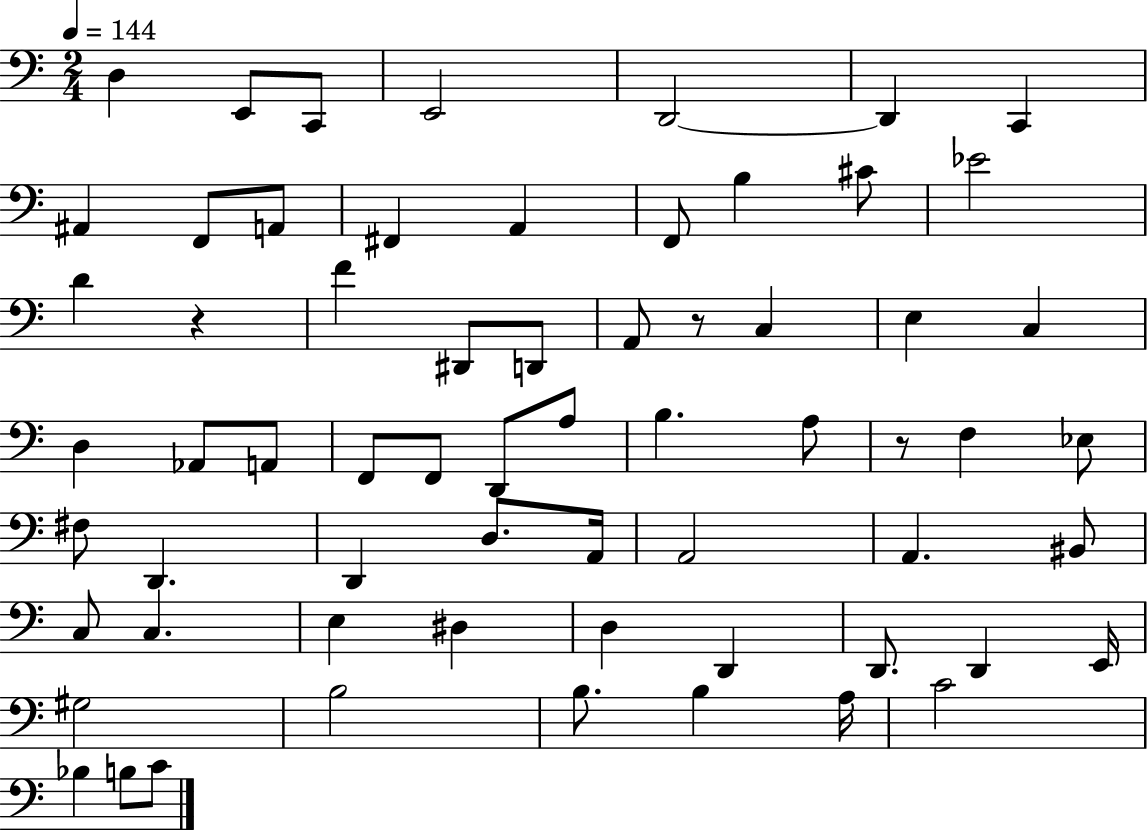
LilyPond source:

{
  \clef bass
  \numericTimeSignature
  \time 2/4
  \key c \major
  \tempo 4 = 144
  d4 e,8 c,8 | e,2 | d,2~ | d,4 c,4 | \break ais,4 f,8 a,8 | fis,4 a,4 | f,8 b4 cis'8 | ees'2 | \break d'4 r4 | f'4 dis,8 d,8 | a,8 r8 c4 | e4 c4 | \break d4 aes,8 a,8 | f,8 f,8 d,8 a8 | b4. a8 | r8 f4 ees8 | \break fis8 d,4. | d,4 d8. a,16 | a,2 | a,4. bis,8 | \break c8 c4. | e4 dis4 | d4 d,4 | d,8. d,4 e,16 | \break gis2 | b2 | b8. b4 a16 | c'2 | \break bes4 b8 c'8 | \bar "|."
}